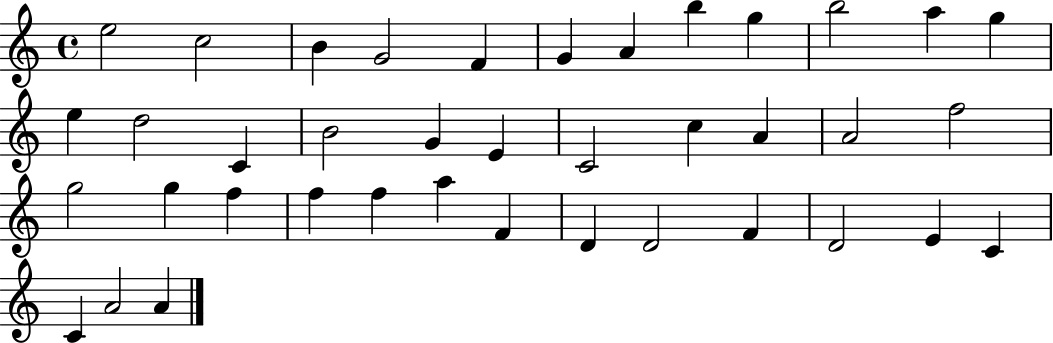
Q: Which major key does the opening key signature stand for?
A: C major